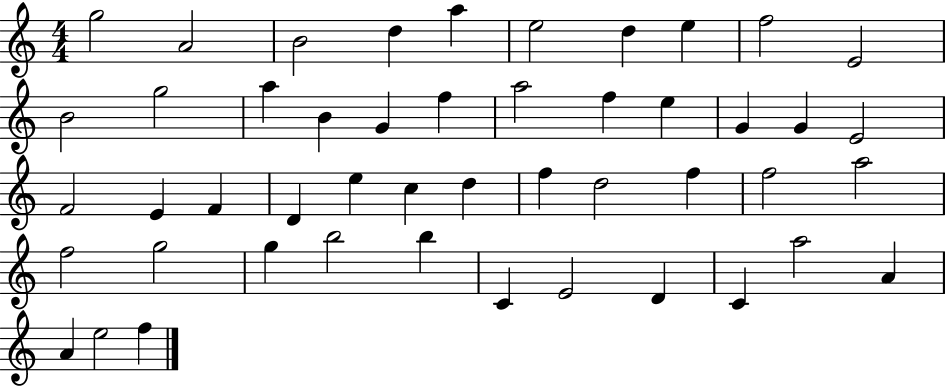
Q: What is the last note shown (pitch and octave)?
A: F5